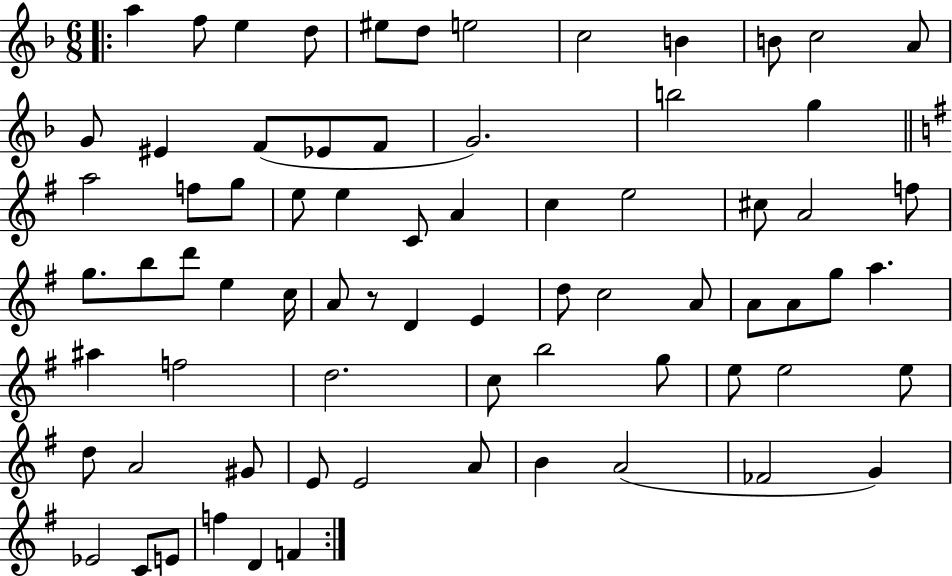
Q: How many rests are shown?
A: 1